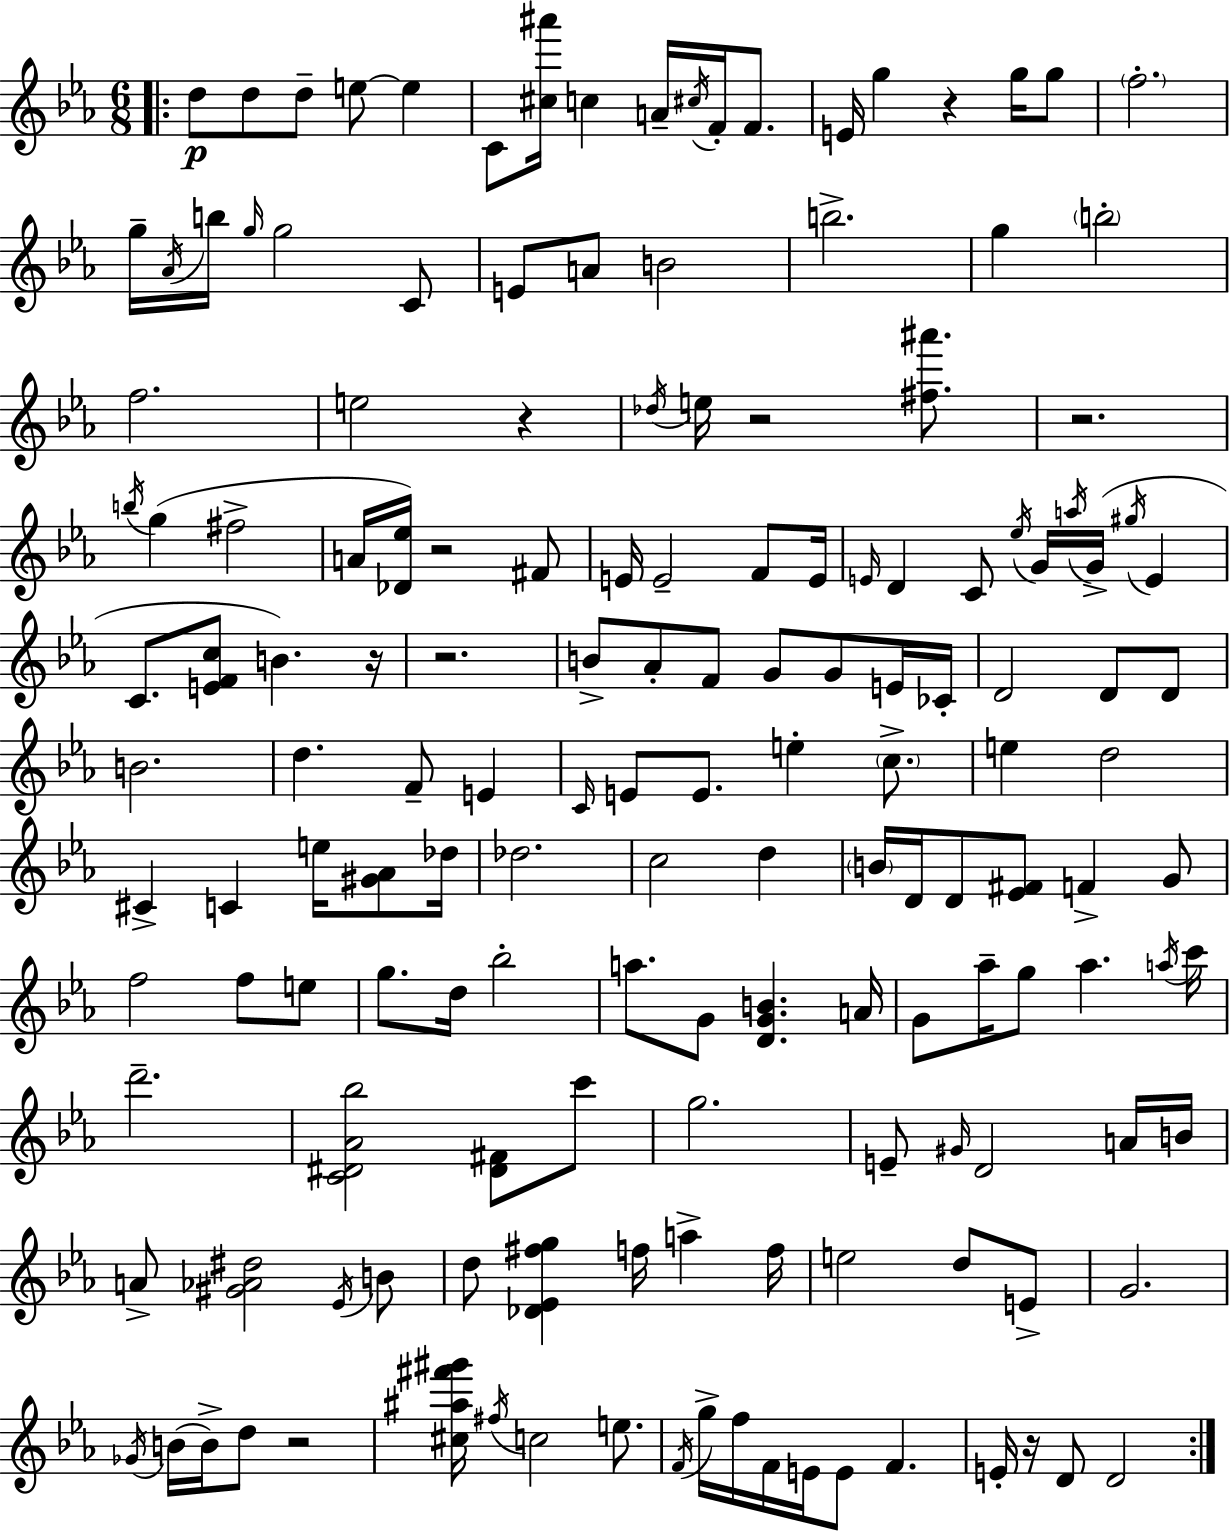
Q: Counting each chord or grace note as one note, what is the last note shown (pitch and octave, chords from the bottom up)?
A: D4